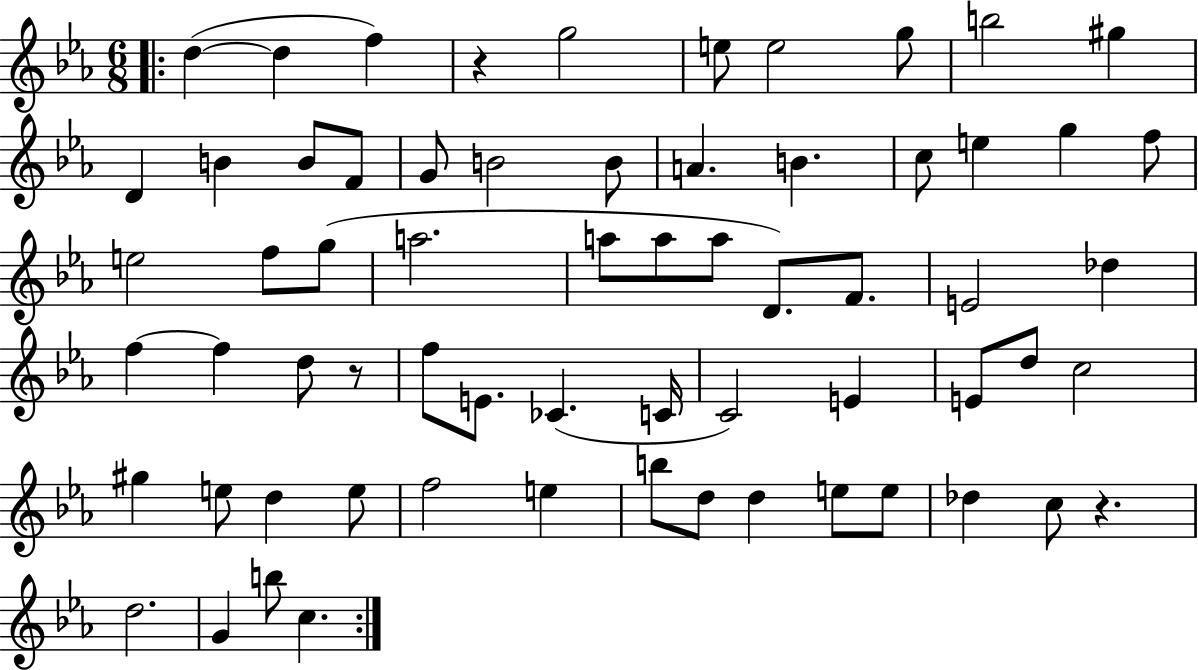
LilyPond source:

{
  \clef treble
  \numericTimeSignature
  \time 6/8
  \key ees \major
  \repeat volta 2 { \bar ".|:" d''4~( d''4 f''4) | r4 g''2 | e''8 e''2 g''8 | b''2 gis''4 | \break d'4 b'4 b'8 f'8 | g'8 b'2 b'8 | a'4. b'4. | c''8 e''4 g''4 f''8 | \break e''2 f''8 g''8( | a''2. | a''8 a''8 a''8 d'8.) f'8. | e'2 des''4 | \break f''4~ f''4 d''8 r8 | f''8 e'8. ces'4.( c'16 | c'2) e'4 | e'8 d''8 c''2 | \break gis''4 e''8 d''4 e''8 | f''2 e''4 | b''8 d''8 d''4 e''8 e''8 | des''4 c''8 r4. | \break d''2. | g'4 b''8 c''4. | }
}